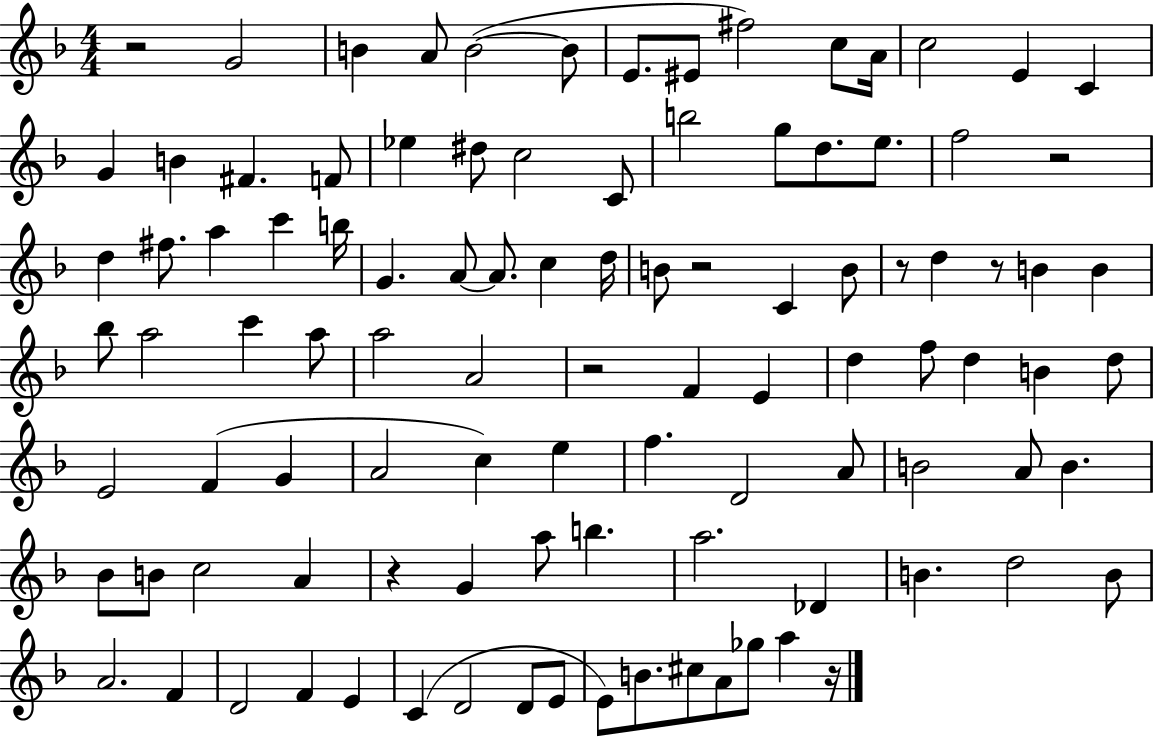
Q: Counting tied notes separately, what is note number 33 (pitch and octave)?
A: A4